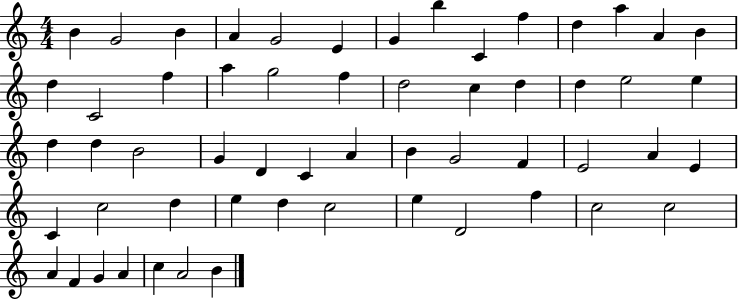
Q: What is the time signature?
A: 4/4